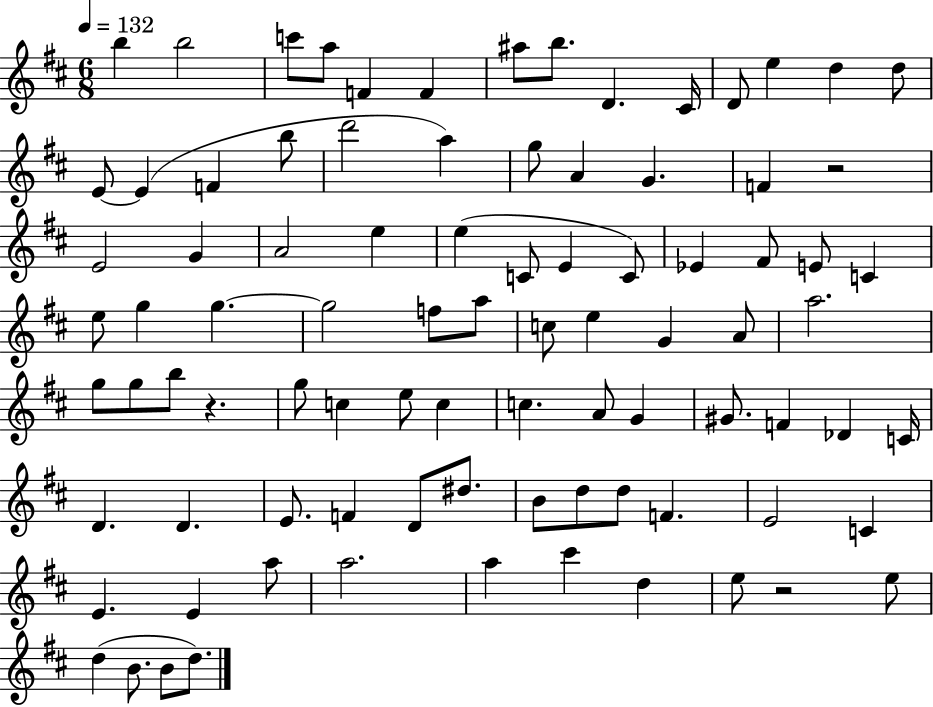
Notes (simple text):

B5/q B5/h C6/e A5/e F4/q F4/q A#5/e B5/e. D4/q. C#4/s D4/e E5/q D5/q D5/e E4/e E4/q F4/q B5/e D6/h A5/q G5/e A4/q G4/q. F4/q R/h E4/h G4/q A4/h E5/q E5/q C4/e E4/q C4/e Eb4/q F#4/e E4/e C4/q E5/e G5/q G5/q. G5/h F5/e A5/e C5/e E5/q G4/q A4/e A5/h. G5/e G5/e B5/e R/q. G5/e C5/q E5/e C5/q C5/q. A4/e G4/q G#4/e. F4/q Db4/q C4/s D4/q. D4/q. E4/e. F4/q D4/e D#5/e. B4/e D5/e D5/e F4/q. E4/h C4/q E4/q. E4/q A5/e A5/h. A5/q C#6/q D5/q E5/e R/h E5/e D5/q B4/e. B4/e D5/e.